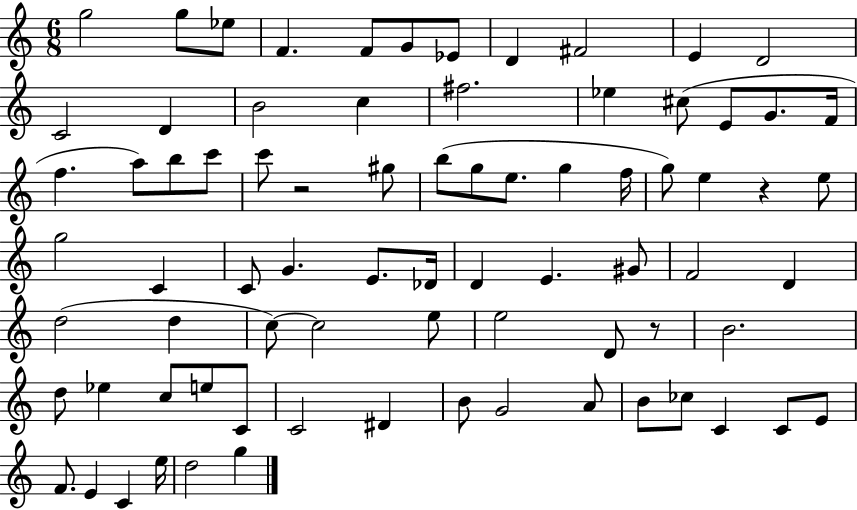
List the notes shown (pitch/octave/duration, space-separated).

G5/h G5/e Eb5/e F4/q. F4/e G4/e Eb4/e D4/q F#4/h E4/q D4/h C4/h D4/q B4/h C5/q F#5/h. Eb5/q C#5/e E4/e G4/e. F4/s F5/q. A5/e B5/e C6/e C6/e R/h G#5/e B5/e G5/e E5/e. G5/q F5/s G5/e E5/q R/q E5/e G5/h C4/q C4/e G4/q. E4/e. Db4/s D4/q E4/q. G#4/e F4/h D4/q D5/h D5/q C5/e C5/h E5/e E5/h D4/e R/e B4/h. D5/e Eb5/q C5/e E5/e C4/e C4/h D#4/q B4/e G4/h A4/e B4/e Cb5/e C4/q C4/e E4/e F4/e. E4/q C4/q E5/s D5/h G5/q